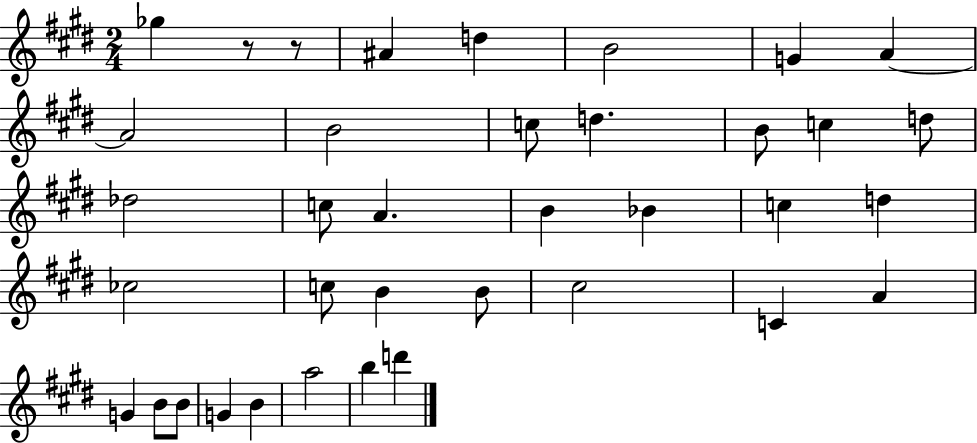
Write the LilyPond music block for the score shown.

{
  \clef treble
  \numericTimeSignature
  \time 2/4
  \key e \major
  ges''4 r8 r8 | ais'4 d''4 | b'2 | g'4 a'4~ | \break a'2 | b'2 | c''8 d''4. | b'8 c''4 d''8 | \break des''2 | c''8 a'4. | b'4 bes'4 | c''4 d''4 | \break ces''2 | c''8 b'4 b'8 | cis''2 | c'4 a'4 | \break g'4 b'8 b'8 | g'4 b'4 | a''2 | b''4 d'''4 | \break \bar "|."
}